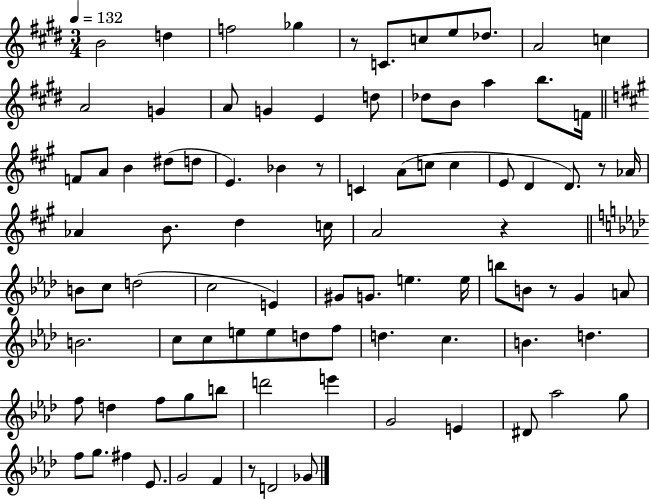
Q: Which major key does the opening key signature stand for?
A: E major